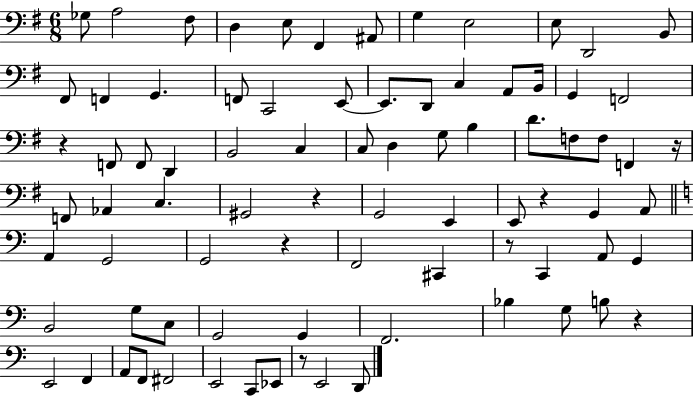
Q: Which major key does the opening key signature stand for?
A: G major